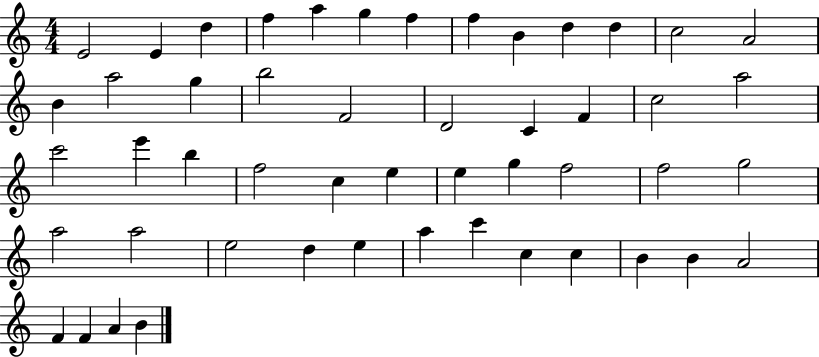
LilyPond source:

{
  \clef treble
  \numericTimeSignature
  \time 4/4
  \key c \major
  e'2 e'4 d''4 | f''4 a''4 g''4 f''4 | f''4 b'4 d''4 d''4 | c''2 a'2 | \break b'4 a''2 g''4 | b''2 f'2 | d'2 c'4 f'4 | c''2 a''2 | \break c'''2 e'''4 b''4 | f''2 c''4 e''4 | e''4 g''4 f''2 | f''2 g''2 | \break a''2 a''2 | e''2 d''4 e''4 | a''4 c'''4 c''4 c''4 | b'4 b'4 a'2 | \break f'4 f'4 a'4 b'4 | \bar "|."
}